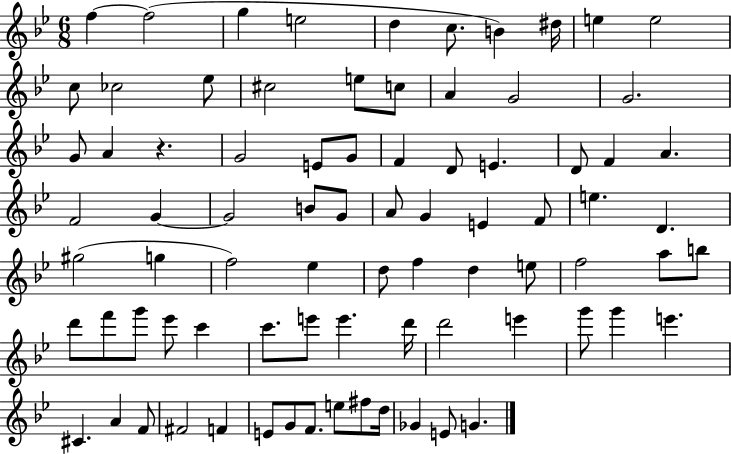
F5/q F5/h G5/q E5/h D5/q C5/e. B4/q D#5/s E5/q E5/h C5/e Cb5/h Eb5/e C#5/h E5/e C5/e A4/q G4/h G4/h. G4/e A4/q R/q. G4/h E4/e G4/e F4/q D4/e E4/q. D4/e F4/q A4/q. F4/h G4/q G4/h B4/e G4/e A4/e G4/q E4/q F4/e E5/q. D4/q. G#5/h G5/q F5/h Eb5/q D5/e F5/q D5/q E5/e F5/h A5/e B5/e D6/e F6/e G6/e Eb6/e C6/q C6/e. E6/e E6/q. D6/s D6/h E6/q G6/e G6/q E6/q. C#4/q. A4/q F4/e F#4/h F4/q E4/e G4/e F4/e. E5/e F#5/e D5/s Gb4/q E4/e G4/q.